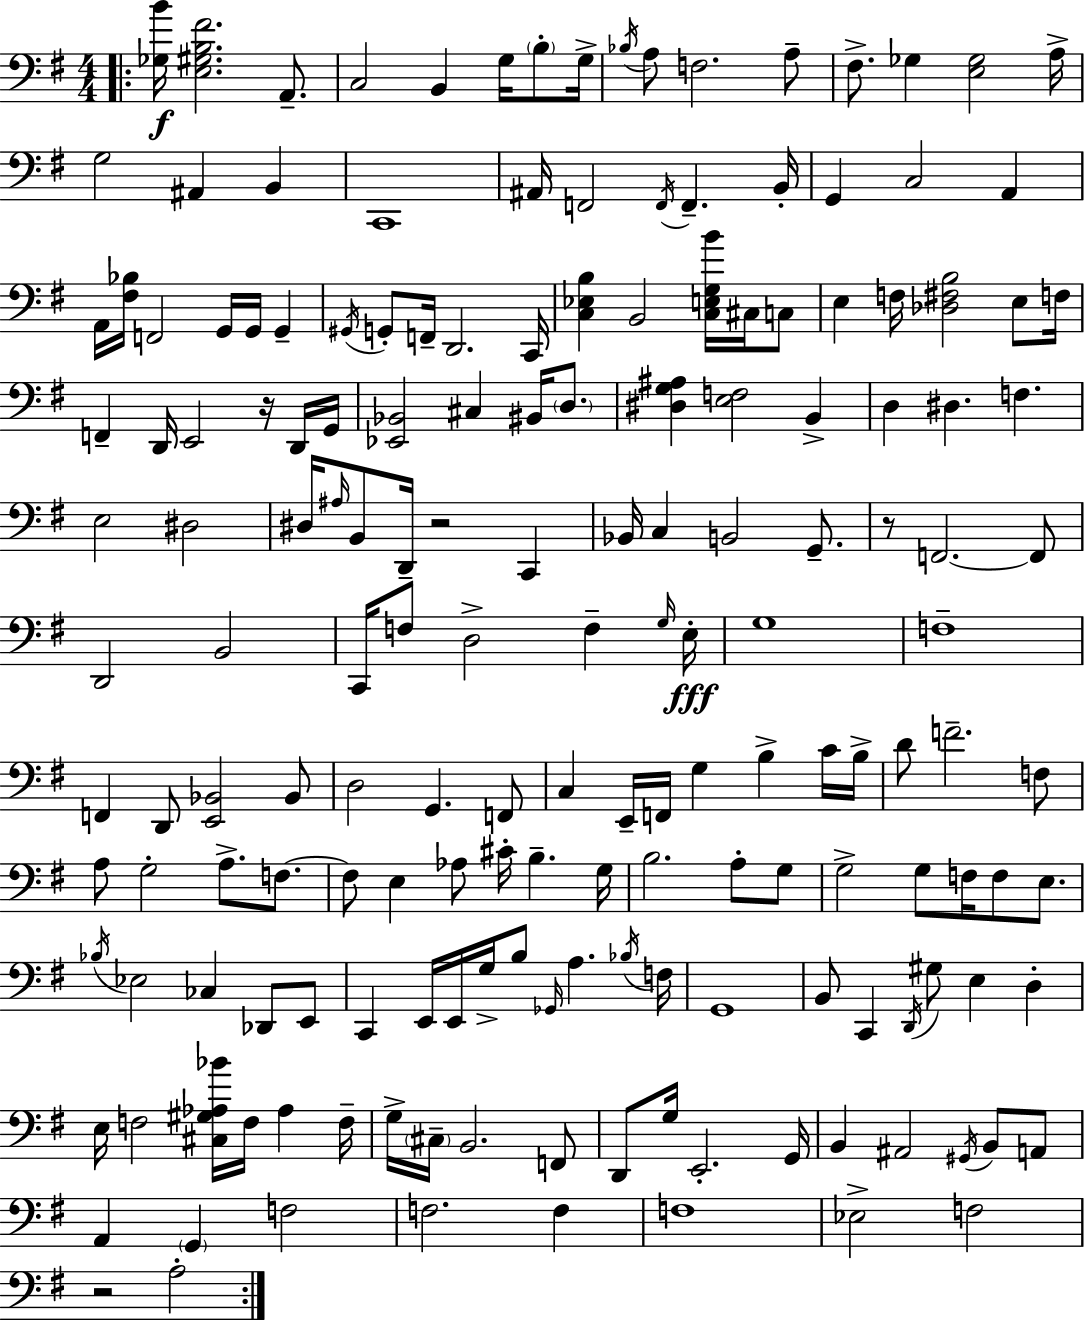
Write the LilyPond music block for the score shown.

{
  \clef bass
  \numericTimeSignature
  \time 4/4
  \key g \major
  \repeat volta 2 { \bar ".|:" <ges b'>16\f <e gis b fis'>2. a,8.-- | c2 b,4 g16 \parenthesize b8-. g16-> | \acciaccatura { bes16 } a8 f2. a8-- | fis8.-> ges4 <e ges>2 a16-> | \break g2 ais,4 b,4 | c,1 | ais,16 f,2 \acciaccatura { f,16 } f,4.-- b,16-. | g,4 c2 a,4 | \break a,16 <fis bes>16 f,2 g,16 g,16 g,4-- | \acciaccatura { gis,16 } g,8-. f,16-- d,2. c,16 | <c ees b>4 b,2 <c e g b'>16 cis16 c8 | e4 f16 <des fis b>2 e8 f16 | \break f,4-- d,16 e,2 r16 d,16 g,16 | <ees, bes,>2 cis4 bis,16 \parenthesize d8. | <dis g ais>4 <e f>2 b,4-> | d4 dis4. f4. | \break e2 dis2 | dis16 \grace { ais16 } b,8 d,16-- r2 c,4 | bes,16 c4 b,2 g,8.-- | r8 f,2.~ f,8 | \break d,2 b,2 | c,16 f8 d2-> f4-- \grace { g16 } e16-.\fff | g1 | f1-- | \break f,4 d,8 <e, bes,>2 bes,8 | d2 g,4. f,8 | c4 e,16-- f,16 g4 b4-> c'16 b16-> | d'8 f'2.-- f8 | \break a8 g2-. a8.-> f8.~ | f8 e4 aes8 cis'16-. b4.-- g16 | b2. a8-. g8 | g2-> g8 f16 f8 e8. | \break \acciaccatura { bes16 } ees2 ces4 des,8 e,8 | c,4 e,16 e,16 g16-> b8 \grace { ges,16 } a4. \acciaccatura { bes16 } f16 | g,1 | b,8 c,4 \acciaccatura { d,16 } gis8 e4 d4-. | \break e16 f2 <cis gis aes bes'>16 f16 aes4 f16-- | g16-> \parenthesize cis16-- b,2. f,8 | d,8 g16 e,2.-. g,16 | b,4 ais,2 \acciaccatura { gis,16 } b,8 a,8 | \break a,4 \parenthesize g,4 f2 | f2. f4 | f1 | ees2-> f2 | \break r2 a2-. | }
}